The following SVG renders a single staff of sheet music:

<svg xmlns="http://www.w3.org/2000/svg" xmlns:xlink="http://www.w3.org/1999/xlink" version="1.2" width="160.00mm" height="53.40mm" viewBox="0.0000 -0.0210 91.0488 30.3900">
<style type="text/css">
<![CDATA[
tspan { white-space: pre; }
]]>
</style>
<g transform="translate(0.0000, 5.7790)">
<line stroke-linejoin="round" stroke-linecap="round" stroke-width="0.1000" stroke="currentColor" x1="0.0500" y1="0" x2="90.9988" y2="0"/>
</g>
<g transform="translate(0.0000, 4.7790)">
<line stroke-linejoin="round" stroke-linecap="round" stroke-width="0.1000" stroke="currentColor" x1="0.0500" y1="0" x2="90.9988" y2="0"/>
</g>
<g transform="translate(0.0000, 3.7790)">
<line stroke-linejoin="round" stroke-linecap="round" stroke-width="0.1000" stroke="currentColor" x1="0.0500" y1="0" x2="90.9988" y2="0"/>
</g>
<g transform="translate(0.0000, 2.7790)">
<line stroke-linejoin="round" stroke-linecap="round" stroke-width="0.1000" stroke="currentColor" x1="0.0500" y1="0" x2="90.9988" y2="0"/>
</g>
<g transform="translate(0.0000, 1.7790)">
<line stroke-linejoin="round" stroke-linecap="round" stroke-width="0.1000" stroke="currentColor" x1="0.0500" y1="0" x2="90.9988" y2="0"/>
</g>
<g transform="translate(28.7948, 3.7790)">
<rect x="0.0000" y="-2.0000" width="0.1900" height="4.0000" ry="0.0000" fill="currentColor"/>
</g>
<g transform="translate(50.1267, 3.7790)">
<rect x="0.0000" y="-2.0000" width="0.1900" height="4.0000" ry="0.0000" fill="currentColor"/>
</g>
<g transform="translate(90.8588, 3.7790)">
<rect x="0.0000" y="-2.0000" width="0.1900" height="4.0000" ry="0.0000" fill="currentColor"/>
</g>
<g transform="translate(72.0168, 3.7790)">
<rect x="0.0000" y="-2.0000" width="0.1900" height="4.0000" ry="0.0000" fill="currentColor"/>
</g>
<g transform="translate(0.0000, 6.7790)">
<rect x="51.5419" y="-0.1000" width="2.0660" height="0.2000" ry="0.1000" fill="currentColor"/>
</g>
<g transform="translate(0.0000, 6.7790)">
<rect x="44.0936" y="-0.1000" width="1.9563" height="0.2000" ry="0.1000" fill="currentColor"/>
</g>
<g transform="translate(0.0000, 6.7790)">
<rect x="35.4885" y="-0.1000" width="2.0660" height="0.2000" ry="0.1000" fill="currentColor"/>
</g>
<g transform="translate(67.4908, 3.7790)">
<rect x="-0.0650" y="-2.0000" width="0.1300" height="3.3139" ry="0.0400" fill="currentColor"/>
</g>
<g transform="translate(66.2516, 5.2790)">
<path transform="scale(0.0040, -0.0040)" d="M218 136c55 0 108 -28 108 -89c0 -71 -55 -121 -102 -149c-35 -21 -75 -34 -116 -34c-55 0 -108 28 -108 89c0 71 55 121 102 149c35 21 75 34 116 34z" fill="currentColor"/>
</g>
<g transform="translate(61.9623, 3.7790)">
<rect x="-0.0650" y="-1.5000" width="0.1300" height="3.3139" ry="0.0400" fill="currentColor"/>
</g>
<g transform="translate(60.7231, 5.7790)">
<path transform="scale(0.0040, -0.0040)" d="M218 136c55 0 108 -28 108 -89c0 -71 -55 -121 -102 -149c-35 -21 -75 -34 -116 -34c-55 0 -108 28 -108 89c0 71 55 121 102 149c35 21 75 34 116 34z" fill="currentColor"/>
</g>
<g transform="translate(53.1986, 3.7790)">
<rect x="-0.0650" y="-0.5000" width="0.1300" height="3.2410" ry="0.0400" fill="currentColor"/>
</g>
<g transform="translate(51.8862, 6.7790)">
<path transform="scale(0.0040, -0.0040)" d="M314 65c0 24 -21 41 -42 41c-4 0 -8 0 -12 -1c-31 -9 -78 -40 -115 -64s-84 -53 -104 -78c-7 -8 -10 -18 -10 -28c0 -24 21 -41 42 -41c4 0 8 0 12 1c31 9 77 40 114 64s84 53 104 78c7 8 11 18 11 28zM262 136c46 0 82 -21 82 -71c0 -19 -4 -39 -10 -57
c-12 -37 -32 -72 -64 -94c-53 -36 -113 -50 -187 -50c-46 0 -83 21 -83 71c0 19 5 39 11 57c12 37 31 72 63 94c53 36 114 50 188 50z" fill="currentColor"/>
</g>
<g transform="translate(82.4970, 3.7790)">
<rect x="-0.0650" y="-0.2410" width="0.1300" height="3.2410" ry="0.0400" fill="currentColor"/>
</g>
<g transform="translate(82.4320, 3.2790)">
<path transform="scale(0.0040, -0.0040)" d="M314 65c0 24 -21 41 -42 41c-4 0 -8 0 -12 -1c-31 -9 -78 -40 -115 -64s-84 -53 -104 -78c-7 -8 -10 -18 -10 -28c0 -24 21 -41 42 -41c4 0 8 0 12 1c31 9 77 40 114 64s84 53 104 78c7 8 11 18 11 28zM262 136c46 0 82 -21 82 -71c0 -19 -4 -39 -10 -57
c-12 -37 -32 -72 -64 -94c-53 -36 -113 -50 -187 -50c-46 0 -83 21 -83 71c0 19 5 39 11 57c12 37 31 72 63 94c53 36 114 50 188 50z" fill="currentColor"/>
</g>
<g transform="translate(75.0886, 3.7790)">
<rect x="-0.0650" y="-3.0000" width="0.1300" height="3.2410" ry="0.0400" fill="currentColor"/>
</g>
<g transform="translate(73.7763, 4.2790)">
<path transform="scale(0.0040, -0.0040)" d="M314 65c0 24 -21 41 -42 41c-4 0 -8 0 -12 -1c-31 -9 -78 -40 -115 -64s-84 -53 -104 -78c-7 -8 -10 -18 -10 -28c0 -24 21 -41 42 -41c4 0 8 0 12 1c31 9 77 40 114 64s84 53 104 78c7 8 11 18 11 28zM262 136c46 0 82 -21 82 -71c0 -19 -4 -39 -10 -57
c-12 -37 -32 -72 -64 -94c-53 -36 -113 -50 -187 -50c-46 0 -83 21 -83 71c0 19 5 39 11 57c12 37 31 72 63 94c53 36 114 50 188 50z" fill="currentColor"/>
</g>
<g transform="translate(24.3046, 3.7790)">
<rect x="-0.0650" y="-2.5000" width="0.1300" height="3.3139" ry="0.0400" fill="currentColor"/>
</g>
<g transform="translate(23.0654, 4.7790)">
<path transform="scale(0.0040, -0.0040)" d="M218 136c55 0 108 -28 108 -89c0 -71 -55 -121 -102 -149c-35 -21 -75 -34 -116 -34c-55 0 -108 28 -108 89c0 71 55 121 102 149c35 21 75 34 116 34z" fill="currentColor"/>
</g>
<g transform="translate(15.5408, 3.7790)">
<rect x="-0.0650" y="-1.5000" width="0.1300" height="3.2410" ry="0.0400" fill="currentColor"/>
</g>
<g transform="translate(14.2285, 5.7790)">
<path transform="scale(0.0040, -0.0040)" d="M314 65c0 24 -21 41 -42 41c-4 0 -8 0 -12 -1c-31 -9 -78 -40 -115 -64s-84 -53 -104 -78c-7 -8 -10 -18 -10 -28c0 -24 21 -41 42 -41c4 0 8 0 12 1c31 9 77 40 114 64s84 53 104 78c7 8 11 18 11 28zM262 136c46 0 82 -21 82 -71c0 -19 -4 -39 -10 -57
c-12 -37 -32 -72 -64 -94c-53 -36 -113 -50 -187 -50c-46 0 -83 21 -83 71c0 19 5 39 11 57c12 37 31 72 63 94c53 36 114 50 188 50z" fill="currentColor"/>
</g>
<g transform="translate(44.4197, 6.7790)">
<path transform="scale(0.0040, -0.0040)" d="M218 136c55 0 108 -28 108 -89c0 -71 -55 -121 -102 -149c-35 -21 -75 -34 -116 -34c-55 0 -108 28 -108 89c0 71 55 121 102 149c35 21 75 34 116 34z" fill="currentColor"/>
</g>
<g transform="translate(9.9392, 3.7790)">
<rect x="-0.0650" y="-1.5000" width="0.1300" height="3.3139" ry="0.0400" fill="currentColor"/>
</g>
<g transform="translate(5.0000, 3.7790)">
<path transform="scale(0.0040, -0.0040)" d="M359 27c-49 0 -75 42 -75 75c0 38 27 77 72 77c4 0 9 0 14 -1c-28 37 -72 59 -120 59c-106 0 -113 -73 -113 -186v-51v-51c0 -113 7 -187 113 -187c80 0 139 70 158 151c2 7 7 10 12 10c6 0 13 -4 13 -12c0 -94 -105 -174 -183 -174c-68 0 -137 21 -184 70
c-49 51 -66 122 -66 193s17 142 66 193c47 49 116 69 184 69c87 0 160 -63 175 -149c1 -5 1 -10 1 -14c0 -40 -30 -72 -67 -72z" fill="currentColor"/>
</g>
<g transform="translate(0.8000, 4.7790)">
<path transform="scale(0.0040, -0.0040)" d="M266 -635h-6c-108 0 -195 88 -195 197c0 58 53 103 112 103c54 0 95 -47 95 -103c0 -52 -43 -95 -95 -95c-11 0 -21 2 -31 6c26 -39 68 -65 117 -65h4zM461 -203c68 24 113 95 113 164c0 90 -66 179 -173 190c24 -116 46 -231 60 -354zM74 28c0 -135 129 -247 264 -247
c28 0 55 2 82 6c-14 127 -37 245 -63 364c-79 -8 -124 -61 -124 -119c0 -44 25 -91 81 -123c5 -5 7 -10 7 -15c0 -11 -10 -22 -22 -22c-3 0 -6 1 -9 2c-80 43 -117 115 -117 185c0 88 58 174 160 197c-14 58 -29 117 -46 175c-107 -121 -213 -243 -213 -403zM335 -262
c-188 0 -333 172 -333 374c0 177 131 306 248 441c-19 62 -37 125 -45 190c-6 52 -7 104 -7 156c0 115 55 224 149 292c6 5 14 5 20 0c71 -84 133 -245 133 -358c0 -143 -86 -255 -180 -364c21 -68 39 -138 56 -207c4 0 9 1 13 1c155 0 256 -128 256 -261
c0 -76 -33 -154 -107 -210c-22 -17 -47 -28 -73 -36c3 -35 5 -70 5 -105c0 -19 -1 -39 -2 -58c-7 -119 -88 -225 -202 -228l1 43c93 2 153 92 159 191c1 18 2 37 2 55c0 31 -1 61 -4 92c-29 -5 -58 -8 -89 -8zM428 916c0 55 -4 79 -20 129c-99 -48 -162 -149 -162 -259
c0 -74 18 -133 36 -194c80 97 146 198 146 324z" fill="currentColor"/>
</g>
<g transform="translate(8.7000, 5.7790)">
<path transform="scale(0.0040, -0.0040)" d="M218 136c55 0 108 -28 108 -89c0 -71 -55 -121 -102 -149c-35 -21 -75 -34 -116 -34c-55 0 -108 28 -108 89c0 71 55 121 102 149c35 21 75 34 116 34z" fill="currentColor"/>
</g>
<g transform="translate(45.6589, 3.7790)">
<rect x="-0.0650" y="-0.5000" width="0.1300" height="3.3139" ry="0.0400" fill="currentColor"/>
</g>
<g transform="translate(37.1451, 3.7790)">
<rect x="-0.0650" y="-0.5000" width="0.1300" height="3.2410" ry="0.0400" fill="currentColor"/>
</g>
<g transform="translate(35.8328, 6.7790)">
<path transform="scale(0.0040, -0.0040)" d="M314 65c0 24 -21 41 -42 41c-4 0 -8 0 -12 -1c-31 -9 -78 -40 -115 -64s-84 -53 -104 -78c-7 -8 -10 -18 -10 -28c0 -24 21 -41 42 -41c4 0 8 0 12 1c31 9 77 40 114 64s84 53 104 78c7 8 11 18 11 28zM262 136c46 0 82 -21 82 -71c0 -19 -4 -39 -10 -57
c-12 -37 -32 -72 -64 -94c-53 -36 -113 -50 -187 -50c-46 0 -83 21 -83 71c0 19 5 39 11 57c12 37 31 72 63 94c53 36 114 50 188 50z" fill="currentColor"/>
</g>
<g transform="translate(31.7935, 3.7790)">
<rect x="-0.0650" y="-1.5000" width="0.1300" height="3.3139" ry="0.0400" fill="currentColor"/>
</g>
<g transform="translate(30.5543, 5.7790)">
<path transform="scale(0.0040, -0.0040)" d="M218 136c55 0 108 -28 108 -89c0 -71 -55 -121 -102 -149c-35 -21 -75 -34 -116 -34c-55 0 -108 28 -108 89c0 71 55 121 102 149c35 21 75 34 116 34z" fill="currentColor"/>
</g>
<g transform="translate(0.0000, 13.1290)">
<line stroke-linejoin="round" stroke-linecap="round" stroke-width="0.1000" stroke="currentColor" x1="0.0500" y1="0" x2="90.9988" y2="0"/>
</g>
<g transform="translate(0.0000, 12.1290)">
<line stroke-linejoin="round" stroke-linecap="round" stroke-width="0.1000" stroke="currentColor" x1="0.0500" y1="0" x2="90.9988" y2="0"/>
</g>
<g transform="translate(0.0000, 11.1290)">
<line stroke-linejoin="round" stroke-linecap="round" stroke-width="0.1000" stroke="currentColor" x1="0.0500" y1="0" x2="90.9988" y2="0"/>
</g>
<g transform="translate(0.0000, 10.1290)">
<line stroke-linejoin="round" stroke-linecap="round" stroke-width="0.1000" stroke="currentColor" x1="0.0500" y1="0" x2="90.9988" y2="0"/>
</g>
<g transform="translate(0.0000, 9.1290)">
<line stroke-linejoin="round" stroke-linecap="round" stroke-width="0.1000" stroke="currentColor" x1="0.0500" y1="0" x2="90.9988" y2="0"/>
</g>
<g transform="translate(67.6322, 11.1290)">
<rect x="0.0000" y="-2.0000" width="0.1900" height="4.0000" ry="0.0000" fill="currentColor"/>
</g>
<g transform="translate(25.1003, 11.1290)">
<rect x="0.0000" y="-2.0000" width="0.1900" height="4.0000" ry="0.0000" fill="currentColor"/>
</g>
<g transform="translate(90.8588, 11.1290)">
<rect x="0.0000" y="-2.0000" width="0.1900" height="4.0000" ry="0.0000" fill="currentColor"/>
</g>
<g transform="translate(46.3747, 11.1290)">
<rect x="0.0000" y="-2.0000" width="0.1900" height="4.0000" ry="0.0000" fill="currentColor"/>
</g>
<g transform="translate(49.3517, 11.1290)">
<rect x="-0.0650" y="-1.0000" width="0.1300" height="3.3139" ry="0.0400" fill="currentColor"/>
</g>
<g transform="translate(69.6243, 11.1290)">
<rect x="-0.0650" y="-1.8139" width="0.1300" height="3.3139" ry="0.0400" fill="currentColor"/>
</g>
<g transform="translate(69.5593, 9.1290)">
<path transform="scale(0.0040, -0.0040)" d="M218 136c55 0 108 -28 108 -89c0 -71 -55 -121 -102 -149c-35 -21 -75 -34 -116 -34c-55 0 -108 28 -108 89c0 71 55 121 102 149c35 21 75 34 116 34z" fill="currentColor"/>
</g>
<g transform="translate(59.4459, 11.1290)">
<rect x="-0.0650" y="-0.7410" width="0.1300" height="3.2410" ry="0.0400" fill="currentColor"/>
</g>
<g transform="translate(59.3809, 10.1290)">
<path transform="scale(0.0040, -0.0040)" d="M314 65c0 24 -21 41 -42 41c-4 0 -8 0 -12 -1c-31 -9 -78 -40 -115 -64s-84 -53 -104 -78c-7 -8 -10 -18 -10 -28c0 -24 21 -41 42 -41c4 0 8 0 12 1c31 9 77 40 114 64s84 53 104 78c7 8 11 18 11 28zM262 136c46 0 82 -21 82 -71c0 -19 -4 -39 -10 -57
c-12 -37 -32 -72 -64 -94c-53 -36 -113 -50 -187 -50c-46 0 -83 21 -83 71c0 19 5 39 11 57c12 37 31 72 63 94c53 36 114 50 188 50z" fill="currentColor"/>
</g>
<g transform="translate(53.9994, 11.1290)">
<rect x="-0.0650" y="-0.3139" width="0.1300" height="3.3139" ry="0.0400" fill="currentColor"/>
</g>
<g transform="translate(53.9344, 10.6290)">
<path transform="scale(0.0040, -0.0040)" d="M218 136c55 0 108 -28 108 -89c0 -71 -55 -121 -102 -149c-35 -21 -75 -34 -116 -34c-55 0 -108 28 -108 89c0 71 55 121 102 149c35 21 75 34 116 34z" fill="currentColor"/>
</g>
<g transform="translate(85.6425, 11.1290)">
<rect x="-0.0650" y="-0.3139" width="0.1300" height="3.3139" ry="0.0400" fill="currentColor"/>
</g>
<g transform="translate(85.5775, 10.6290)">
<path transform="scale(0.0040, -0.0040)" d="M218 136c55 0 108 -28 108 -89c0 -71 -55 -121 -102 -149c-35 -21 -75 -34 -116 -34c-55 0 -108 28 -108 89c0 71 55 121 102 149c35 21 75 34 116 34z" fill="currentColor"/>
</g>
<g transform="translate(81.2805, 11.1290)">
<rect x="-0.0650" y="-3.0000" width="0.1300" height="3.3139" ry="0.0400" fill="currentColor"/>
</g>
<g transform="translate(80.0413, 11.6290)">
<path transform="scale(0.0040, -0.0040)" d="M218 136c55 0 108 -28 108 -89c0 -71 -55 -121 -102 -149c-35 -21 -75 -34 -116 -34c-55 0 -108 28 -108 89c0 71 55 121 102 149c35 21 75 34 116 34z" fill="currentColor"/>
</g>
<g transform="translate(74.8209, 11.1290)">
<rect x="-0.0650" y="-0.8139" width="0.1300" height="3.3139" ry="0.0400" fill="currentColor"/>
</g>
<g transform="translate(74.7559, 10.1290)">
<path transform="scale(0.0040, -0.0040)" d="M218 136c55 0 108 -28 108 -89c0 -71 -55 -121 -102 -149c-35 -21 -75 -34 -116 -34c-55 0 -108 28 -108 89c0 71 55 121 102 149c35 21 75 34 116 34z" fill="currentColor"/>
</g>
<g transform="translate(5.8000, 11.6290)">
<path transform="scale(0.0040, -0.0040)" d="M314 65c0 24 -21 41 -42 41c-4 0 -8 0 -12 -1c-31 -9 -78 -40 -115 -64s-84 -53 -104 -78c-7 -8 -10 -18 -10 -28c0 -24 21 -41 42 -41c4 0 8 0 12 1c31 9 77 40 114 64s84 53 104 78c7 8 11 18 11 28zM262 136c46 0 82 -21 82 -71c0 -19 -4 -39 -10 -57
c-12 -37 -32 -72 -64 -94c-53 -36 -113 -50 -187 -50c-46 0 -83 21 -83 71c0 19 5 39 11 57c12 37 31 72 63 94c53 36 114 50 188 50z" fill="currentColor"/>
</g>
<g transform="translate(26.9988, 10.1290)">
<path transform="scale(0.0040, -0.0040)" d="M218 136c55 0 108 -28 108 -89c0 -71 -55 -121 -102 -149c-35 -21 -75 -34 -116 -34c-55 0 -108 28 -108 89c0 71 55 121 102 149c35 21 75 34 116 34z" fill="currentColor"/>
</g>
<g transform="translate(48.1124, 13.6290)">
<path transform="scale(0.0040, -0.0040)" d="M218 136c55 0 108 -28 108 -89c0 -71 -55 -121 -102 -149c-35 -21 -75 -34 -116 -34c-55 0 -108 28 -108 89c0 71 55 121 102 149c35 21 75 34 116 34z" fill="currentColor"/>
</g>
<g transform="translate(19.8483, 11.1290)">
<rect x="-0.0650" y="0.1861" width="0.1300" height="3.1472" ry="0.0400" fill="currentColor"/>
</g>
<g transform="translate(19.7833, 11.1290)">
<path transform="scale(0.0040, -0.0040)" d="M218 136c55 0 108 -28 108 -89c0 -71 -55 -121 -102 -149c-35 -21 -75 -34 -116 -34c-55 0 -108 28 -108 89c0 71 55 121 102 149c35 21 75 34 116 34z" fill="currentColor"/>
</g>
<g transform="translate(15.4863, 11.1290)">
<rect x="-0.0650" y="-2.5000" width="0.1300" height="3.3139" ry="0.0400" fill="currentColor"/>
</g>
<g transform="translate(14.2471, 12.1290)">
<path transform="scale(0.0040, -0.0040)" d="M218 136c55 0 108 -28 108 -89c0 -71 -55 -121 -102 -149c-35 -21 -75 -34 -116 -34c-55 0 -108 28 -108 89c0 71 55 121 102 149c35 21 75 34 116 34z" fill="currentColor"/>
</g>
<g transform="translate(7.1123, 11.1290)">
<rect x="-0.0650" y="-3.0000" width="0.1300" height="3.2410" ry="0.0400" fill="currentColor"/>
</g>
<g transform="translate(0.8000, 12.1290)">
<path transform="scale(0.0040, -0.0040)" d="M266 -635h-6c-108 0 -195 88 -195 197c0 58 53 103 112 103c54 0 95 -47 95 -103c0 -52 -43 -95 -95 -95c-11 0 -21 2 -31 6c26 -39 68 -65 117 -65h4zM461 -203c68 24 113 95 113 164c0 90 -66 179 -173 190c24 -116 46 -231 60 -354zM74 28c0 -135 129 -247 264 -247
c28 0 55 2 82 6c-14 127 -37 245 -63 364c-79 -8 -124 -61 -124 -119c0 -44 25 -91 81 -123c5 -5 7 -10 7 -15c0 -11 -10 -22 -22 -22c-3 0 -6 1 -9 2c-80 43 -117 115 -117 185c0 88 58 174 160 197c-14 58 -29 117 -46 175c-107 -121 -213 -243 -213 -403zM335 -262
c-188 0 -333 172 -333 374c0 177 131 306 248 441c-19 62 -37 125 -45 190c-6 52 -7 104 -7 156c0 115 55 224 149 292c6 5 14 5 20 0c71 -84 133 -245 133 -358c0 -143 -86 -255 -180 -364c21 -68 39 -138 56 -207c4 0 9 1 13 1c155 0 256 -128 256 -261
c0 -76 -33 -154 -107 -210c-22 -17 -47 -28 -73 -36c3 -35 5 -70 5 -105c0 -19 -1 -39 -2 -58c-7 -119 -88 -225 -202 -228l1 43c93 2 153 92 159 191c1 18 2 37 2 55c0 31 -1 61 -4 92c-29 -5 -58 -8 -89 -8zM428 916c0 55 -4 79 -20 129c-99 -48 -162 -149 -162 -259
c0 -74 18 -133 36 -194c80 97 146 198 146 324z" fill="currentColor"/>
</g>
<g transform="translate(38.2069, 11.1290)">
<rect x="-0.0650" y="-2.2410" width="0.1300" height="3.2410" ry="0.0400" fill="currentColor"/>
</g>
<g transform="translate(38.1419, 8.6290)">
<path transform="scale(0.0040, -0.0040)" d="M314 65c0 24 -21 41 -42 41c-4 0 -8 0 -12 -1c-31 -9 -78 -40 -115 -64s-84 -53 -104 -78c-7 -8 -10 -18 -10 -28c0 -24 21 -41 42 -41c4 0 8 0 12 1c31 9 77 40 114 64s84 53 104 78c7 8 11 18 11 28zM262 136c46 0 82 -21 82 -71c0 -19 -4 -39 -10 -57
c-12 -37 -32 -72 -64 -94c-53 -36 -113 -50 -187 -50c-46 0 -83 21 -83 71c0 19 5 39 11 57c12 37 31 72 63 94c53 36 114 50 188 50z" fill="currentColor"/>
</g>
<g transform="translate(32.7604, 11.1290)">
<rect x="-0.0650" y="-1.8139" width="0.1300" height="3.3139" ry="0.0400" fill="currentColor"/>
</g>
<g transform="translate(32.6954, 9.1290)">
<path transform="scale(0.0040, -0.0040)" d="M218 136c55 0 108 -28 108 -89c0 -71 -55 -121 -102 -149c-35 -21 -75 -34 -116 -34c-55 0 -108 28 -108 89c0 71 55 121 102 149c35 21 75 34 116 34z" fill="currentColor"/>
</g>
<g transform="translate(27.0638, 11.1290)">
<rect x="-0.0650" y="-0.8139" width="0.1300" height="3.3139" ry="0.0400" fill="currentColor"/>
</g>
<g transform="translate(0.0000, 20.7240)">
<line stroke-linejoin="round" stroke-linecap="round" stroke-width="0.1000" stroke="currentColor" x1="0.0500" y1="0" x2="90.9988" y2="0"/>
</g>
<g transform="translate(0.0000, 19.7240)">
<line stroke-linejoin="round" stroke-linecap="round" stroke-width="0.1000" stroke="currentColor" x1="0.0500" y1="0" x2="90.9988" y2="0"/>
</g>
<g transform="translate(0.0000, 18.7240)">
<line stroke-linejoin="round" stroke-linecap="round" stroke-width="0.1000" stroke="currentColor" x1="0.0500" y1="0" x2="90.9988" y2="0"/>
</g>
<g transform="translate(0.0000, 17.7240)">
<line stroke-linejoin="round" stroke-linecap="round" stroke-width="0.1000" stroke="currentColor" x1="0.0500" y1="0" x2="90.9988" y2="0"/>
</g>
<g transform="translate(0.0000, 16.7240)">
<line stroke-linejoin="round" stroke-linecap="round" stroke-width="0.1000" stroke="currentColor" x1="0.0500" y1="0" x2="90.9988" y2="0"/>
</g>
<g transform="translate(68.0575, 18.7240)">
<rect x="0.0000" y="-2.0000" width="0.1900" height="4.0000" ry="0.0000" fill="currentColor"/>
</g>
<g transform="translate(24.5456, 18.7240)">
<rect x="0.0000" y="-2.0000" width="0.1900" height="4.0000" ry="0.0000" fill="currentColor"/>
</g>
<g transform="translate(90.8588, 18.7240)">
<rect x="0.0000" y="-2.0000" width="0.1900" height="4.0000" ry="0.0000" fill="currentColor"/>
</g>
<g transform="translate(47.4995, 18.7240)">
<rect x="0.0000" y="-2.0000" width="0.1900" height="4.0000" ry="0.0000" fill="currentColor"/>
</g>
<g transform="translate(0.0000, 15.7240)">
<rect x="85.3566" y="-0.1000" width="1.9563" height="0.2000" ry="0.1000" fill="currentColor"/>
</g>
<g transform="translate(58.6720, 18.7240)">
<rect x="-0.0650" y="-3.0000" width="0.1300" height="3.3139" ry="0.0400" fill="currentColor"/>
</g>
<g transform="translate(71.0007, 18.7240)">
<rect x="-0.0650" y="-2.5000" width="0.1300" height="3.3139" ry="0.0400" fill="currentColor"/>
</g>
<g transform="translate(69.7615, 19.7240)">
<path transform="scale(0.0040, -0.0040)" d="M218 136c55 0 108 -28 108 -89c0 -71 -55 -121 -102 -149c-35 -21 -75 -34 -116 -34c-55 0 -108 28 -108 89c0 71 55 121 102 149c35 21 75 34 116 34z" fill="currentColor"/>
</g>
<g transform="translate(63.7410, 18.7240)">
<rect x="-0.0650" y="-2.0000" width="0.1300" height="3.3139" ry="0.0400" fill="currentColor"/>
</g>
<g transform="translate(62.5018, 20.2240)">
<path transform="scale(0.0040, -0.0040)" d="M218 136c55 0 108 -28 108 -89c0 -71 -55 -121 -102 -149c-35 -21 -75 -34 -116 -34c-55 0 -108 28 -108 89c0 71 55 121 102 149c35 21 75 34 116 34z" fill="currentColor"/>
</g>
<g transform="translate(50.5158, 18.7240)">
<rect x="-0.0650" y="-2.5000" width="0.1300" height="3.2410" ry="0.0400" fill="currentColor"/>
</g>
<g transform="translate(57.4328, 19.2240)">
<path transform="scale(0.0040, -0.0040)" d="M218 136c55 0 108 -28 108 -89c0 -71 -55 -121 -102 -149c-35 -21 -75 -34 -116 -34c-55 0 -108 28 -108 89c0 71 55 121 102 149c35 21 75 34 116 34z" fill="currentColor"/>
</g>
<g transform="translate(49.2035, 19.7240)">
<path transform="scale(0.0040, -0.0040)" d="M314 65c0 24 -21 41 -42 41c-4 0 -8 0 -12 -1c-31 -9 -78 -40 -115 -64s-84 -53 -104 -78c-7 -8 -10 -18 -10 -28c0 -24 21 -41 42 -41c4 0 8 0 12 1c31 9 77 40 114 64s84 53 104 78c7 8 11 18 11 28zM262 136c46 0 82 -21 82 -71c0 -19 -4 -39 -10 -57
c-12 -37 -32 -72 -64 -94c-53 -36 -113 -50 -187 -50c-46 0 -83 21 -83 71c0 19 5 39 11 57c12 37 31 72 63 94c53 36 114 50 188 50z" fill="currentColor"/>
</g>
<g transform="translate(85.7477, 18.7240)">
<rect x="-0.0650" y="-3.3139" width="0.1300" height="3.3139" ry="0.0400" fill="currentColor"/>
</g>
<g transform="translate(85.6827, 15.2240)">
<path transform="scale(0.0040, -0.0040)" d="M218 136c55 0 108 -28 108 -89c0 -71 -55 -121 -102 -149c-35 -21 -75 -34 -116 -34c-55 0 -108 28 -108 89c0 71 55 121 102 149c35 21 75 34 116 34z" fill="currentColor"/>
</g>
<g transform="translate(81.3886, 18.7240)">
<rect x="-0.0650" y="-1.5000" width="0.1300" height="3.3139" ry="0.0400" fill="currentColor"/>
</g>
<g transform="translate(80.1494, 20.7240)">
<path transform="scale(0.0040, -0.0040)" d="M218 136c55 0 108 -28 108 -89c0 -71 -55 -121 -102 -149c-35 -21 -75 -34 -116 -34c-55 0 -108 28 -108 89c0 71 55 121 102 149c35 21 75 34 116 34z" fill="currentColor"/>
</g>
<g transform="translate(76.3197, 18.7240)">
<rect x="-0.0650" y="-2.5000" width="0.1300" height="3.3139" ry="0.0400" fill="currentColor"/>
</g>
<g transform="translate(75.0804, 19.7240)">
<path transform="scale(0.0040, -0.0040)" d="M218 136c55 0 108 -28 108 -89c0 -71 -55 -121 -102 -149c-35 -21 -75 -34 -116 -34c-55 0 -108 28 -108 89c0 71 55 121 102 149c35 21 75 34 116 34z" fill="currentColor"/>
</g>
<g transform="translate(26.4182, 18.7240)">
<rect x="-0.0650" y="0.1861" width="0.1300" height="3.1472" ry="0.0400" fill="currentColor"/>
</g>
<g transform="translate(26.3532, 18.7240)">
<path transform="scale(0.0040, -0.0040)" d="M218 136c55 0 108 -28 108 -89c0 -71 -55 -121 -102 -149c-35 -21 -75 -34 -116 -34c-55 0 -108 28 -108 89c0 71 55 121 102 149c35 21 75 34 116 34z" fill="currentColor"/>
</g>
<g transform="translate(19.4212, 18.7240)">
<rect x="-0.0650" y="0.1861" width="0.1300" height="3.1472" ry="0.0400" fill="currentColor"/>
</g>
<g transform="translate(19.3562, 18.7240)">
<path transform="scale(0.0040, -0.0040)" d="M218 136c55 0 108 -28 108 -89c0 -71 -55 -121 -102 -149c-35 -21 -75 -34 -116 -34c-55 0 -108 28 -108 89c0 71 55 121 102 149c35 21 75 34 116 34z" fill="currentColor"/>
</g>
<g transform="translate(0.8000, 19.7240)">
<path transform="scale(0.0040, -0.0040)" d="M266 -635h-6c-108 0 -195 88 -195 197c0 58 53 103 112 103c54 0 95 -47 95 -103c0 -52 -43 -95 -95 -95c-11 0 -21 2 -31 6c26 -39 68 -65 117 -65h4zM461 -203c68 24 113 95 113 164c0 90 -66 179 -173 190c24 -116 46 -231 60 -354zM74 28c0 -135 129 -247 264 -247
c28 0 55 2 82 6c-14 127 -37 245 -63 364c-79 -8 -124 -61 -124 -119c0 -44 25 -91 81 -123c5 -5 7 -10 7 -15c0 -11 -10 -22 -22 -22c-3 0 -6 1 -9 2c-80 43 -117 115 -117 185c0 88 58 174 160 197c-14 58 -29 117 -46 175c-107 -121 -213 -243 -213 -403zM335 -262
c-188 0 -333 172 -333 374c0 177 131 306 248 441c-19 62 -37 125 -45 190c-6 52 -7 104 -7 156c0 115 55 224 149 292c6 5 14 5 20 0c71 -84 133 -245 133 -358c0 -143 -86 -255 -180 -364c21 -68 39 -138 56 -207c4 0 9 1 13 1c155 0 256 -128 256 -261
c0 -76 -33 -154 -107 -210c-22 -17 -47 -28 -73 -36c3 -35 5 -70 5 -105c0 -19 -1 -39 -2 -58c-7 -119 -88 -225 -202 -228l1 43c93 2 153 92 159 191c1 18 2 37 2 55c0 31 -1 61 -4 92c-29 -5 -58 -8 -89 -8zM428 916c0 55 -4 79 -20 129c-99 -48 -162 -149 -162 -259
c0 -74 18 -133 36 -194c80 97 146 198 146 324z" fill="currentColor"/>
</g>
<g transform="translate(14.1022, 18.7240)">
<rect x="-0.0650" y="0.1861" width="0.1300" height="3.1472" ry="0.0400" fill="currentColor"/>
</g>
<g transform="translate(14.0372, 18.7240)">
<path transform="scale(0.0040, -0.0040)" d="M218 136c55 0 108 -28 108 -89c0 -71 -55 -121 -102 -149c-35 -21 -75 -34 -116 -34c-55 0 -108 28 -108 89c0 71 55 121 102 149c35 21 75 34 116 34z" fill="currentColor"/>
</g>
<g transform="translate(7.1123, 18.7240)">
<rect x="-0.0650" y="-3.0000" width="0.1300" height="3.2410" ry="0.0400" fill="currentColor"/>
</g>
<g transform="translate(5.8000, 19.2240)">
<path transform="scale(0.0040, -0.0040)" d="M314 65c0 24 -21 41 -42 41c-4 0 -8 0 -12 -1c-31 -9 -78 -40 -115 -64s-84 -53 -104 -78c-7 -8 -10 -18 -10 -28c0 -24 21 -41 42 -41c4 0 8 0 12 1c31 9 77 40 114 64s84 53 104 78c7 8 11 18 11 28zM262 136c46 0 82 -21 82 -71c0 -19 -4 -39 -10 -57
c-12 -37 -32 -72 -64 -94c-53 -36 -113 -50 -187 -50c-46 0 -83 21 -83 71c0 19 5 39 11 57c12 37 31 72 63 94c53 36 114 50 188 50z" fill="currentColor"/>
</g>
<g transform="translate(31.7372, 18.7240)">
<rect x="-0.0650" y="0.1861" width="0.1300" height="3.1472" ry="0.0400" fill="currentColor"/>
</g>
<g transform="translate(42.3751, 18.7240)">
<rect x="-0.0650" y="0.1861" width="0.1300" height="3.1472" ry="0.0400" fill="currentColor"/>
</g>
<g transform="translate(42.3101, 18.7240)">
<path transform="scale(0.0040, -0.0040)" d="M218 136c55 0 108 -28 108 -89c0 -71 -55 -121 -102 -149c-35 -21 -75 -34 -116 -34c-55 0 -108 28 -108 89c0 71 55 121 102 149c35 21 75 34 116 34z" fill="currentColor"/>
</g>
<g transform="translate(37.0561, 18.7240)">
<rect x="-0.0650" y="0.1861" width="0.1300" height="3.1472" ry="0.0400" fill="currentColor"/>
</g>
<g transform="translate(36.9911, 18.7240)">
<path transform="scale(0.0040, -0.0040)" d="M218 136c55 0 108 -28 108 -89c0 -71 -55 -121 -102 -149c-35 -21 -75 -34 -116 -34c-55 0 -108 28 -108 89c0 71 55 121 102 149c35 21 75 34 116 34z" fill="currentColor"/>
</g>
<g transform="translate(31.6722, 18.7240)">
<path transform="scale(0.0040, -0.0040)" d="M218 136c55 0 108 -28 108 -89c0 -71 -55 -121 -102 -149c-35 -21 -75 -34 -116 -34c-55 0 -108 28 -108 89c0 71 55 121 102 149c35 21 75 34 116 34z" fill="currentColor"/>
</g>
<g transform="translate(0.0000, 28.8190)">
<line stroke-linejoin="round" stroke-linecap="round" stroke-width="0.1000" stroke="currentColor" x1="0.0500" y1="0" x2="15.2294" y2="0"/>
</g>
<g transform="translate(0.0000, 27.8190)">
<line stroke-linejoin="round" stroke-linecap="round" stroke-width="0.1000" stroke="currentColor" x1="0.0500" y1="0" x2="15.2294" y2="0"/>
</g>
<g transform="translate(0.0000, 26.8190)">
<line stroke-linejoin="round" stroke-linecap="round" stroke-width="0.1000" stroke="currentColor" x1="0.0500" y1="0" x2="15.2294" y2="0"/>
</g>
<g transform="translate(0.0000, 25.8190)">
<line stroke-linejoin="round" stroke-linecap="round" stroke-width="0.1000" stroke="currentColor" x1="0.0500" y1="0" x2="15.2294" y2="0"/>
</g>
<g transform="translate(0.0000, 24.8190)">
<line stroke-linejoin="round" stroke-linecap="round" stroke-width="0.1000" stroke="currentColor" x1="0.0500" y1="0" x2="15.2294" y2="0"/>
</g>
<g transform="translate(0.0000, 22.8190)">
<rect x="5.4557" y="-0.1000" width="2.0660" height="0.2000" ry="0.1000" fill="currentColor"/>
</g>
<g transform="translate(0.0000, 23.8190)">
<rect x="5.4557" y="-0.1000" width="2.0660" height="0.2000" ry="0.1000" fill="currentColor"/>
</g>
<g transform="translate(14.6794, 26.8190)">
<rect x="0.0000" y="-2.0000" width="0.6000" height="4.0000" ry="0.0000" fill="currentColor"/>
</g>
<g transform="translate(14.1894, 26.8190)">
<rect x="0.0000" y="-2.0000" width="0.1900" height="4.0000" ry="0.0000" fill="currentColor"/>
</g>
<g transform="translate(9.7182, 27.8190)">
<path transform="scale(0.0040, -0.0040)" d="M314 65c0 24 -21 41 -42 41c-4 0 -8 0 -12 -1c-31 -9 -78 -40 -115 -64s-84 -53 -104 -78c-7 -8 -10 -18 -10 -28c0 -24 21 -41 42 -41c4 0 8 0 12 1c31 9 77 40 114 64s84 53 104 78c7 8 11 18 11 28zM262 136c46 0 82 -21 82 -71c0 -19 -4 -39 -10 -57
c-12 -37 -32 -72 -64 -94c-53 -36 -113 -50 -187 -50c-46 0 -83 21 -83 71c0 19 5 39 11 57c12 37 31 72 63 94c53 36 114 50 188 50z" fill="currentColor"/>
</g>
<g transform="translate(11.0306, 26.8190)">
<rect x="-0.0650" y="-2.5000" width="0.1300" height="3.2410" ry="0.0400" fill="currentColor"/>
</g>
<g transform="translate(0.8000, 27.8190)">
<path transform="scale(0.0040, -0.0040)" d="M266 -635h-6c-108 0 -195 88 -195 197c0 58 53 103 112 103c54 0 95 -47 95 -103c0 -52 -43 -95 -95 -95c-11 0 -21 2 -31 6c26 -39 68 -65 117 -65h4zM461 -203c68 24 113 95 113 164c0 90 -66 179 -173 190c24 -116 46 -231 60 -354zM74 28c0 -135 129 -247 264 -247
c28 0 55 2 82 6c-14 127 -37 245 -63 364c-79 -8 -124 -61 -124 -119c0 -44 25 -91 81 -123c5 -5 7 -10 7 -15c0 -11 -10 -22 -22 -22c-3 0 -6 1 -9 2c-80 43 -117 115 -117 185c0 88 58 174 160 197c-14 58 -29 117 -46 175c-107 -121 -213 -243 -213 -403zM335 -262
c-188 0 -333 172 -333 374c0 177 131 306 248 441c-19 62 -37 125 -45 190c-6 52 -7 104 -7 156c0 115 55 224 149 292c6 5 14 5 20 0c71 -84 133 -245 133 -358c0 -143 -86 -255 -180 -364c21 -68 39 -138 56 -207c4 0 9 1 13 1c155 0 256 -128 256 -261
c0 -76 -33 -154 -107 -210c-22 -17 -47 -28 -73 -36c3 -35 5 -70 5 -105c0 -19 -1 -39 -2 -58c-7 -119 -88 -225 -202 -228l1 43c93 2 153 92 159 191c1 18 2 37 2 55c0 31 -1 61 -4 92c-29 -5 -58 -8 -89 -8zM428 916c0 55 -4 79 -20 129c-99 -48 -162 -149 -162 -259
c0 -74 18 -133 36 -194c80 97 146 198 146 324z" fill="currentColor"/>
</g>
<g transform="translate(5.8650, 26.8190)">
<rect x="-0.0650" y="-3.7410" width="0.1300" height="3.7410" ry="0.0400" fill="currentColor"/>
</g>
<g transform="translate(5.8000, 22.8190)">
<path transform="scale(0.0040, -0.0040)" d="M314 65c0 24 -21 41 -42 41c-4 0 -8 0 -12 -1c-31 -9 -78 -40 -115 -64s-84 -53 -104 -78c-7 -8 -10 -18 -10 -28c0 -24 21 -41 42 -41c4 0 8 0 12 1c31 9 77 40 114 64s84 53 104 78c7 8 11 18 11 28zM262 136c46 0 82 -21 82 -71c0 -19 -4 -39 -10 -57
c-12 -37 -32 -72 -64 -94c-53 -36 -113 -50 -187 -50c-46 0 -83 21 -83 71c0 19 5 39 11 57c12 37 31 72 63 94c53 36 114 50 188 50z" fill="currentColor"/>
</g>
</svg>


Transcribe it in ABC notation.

X:1
T:
M:C
L:1/8
K:C
E2 E4 G2 | E2 C4 C2 | C4 E2 F2 | A4 c4 |
A4 G2 B2 | d2 f2 g4 | D2 c2 d4 | f2 d2 A2 c2 |
A4 B2 B2 | B2 B2 B2 B2 | G4 A2 F2 | G2 G2 E2 b2 |
c'4 G4 |]